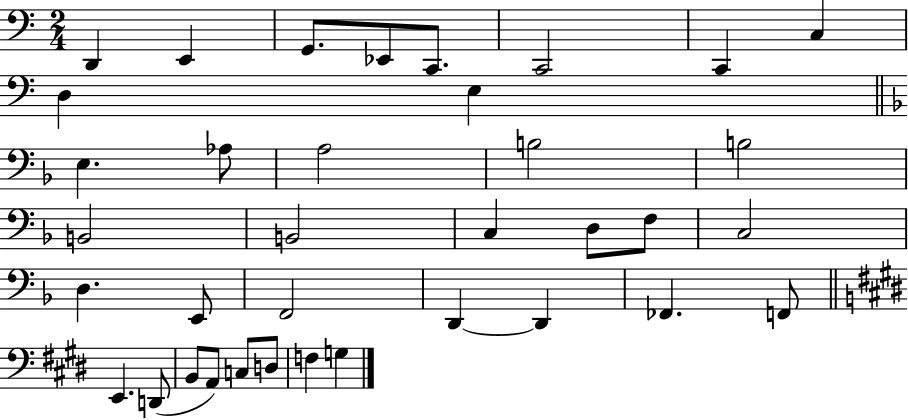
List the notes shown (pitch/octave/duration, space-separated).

D2/q E2/q G2/e. Eb2/e C2/e. C2/h C2/q C3/q D3/q E3/q E3/q. Ab3/e A3/h B3/h B3/h B2/h B2/h C3/q D3/e F3/e C3/h D3/q. E2/e F2/h D2/q D2/q Fb2/q. F2/e E2/q. D2/e B2/e A2/e C3/e D3/e F3/q G3/q